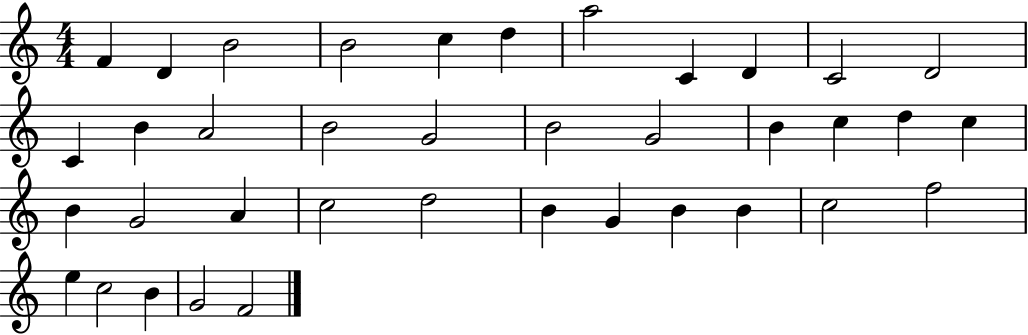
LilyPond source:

{
  \clef treble
  \numericTimeSignature
  \time 4/4
  \key c \major
  f'4 d'4 b'2 | b'2 c''4 d''4 | a''2 c'4 d'4 | c'2 d'2 | \break c'4 b'4 a'2 | b'2 g'2 | b'2 g'2 | b'4 c''4 d''4 c''4 | \break b'4 g'2 a'4 | c''2 d''2 | b'4 g'4 b'4 b'4 | c''2 f''2 | \break e''4 c''2 b'4 | g'2 f'2 | \bar "|."
}